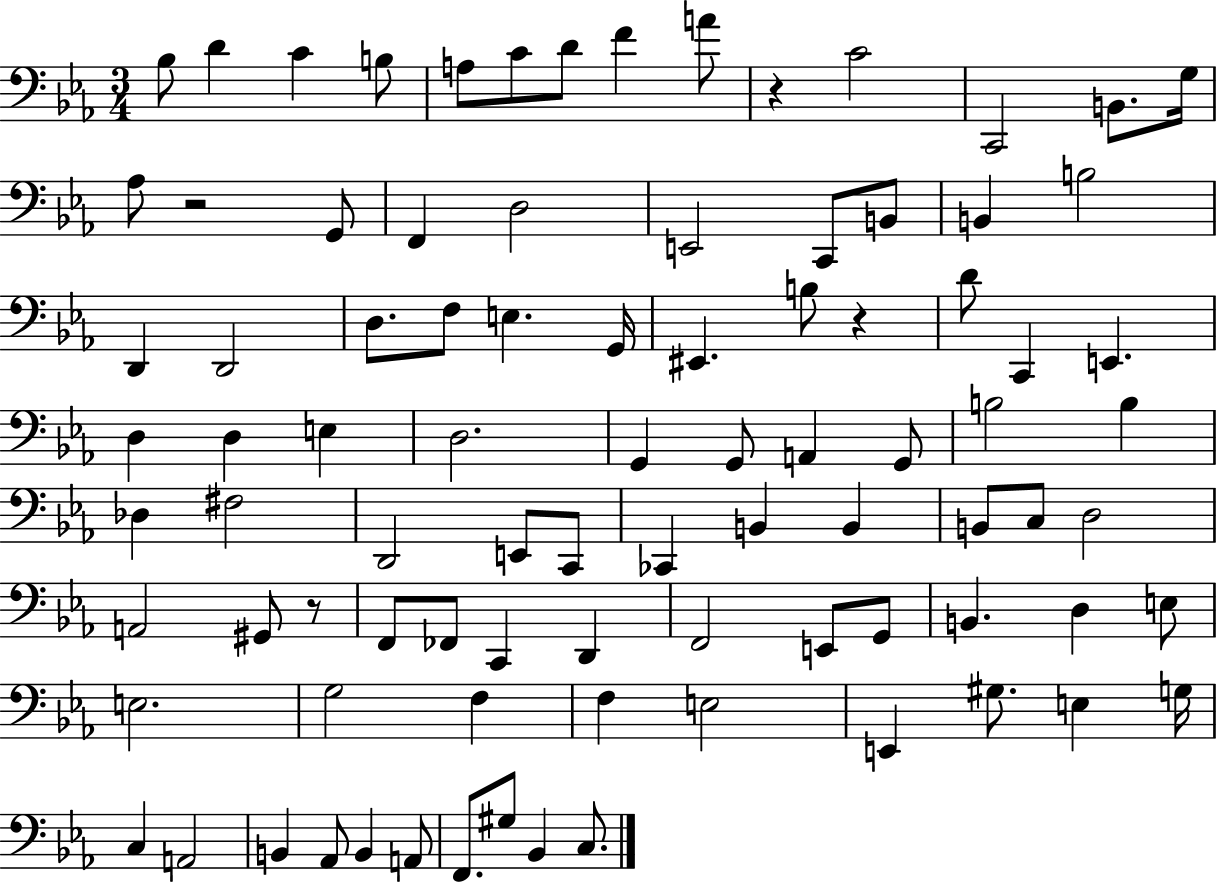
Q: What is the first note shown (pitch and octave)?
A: Bb3